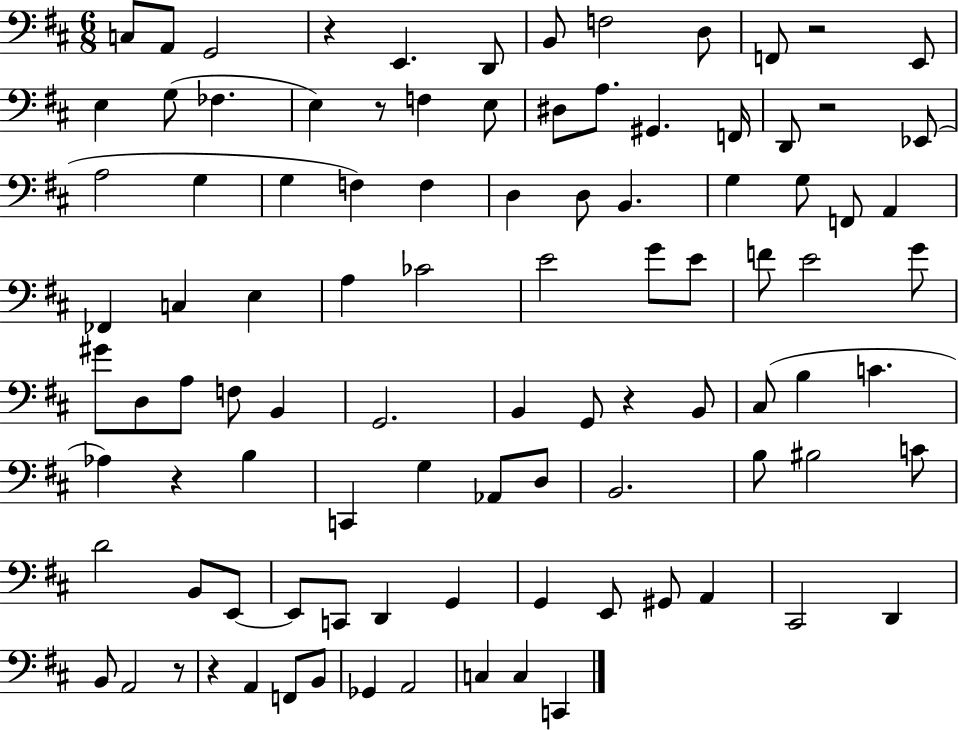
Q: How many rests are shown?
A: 8